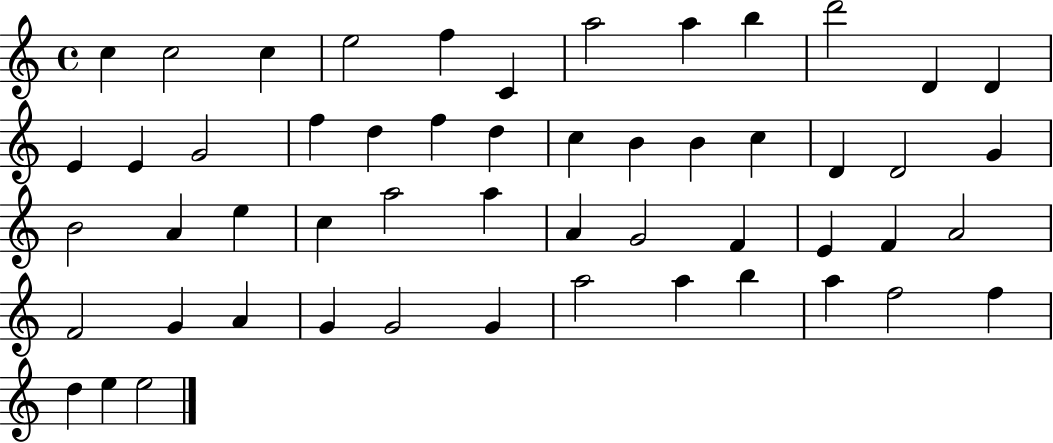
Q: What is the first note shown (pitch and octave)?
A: C5